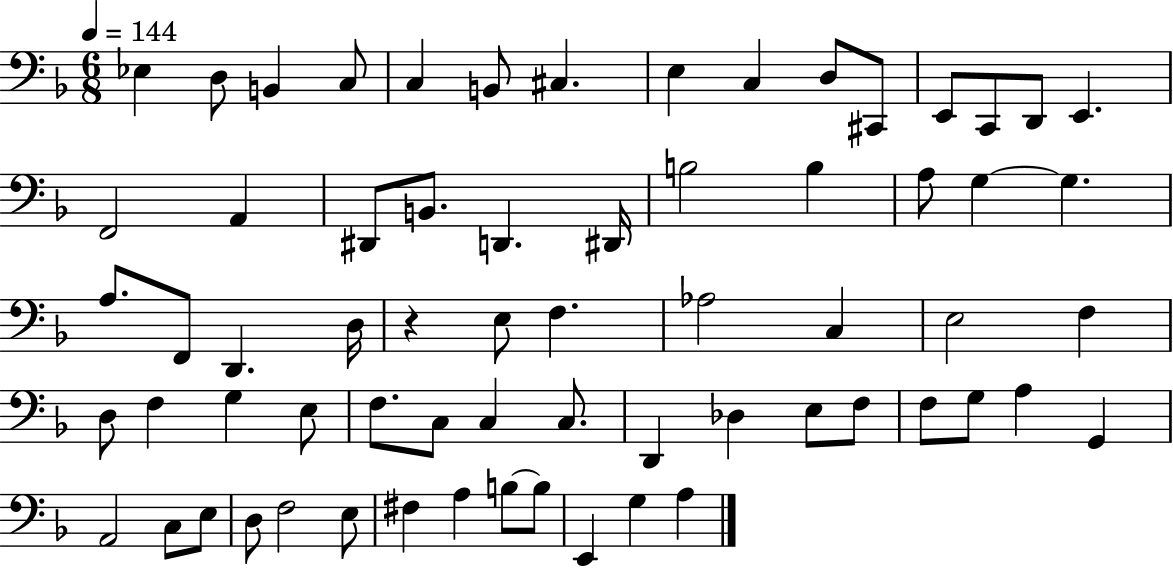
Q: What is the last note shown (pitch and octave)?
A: A3